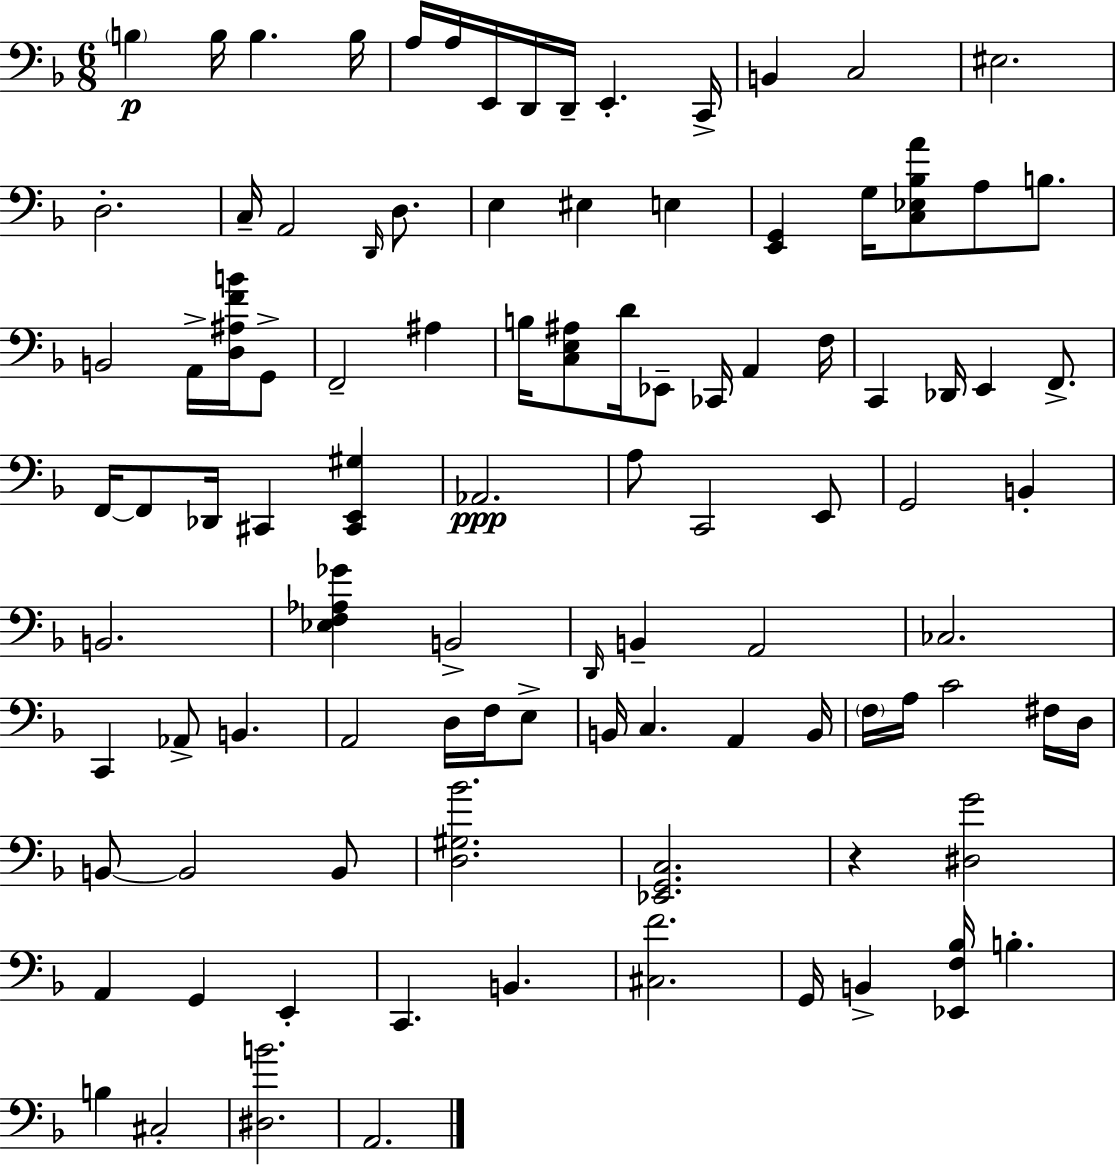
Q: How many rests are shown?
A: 1